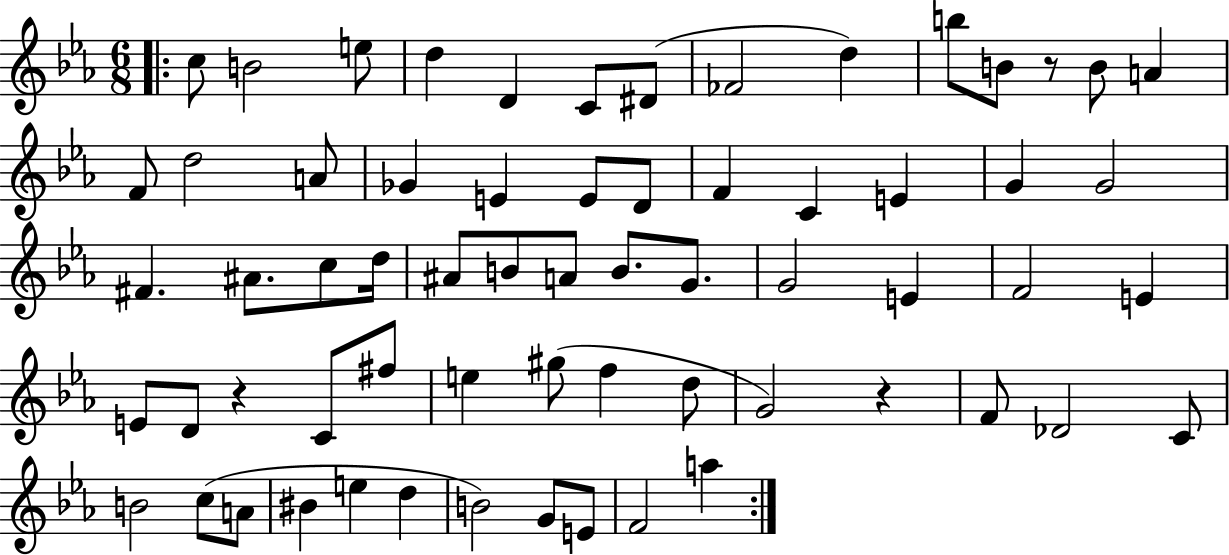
{
  \clef treble
  \numericTimeSignature
  \time 6/8
  \key ees \major
  \repeat volta 2 { \bar ".|:" c''8 b'2 e''8 | d''4 d'4 c'8 dis'8( | fes'2 d''4) | b''8 b'8 r8 b'8 a'4 | \break f'8 d''2 a'8 | ges'4 e'4 e'8 d'8 | f'4 c'4 e'4 | g'4 g'2 | \break fis'4. ais'8. c''8 d''16 | ais'8 b'8 a'8 b'8. g'8. | g'2 e'4 | f'2 e'4 | \break e'8 d'8 r4 c'8 fis''8 | e''4 gis''8( f''4 d''8 | g'2) r4 | f'8 des'2 c'8 | \break b'2 c''8( a'8 | bis'4 e''4 d''4 | b'2) g'8 e'8 | f'2 a''4 | \break }
}